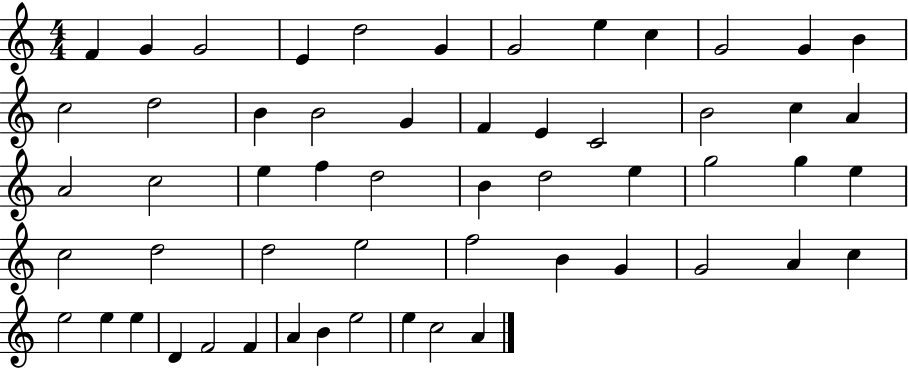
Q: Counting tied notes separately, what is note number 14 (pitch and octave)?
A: D5